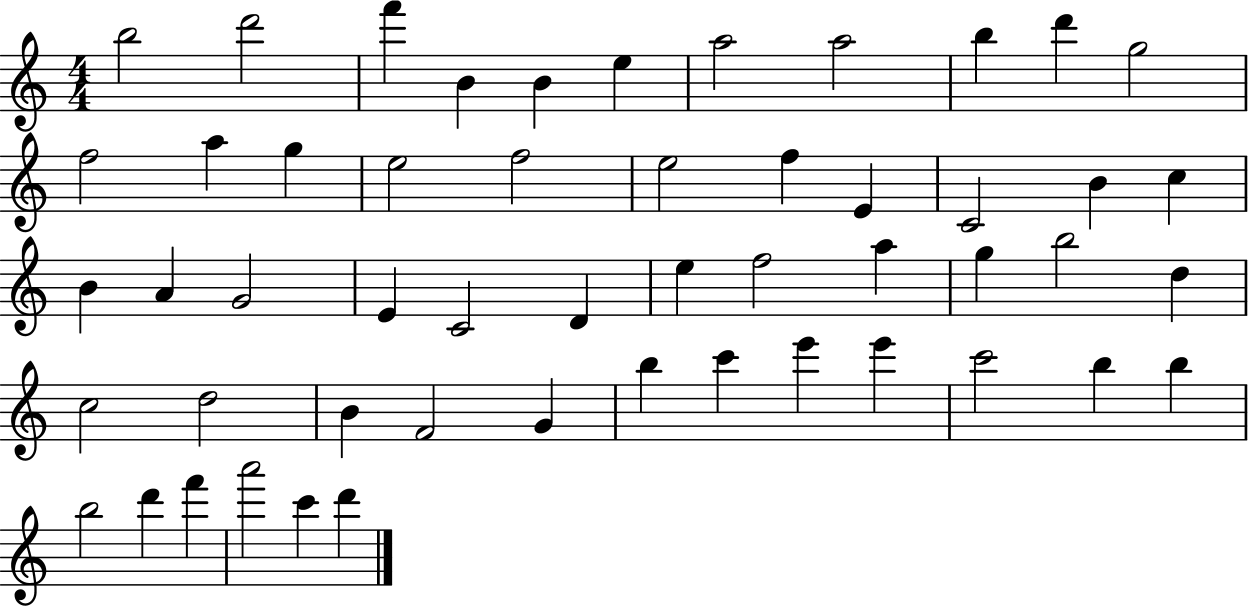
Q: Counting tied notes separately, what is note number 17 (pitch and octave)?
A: E5